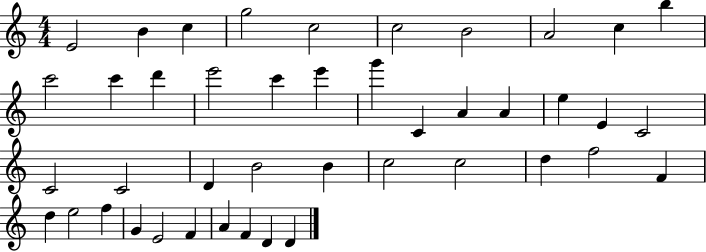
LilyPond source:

{
  \clef treble
  \numericTimeSignature
  \time 4/4
  \key c \major
  e'2 b'4 c''4 | g''2 c''2 | c''2 b'2 | a'2 c''4 b''4 | \break c'''2 c'''4 d'''4 | e'''2 c'''4 e'''4 | g'''4 c'4 a'4 a'4 | e''4 e'4 c'2 | \break c'2 c'2 | d'4 b'2 b'4 | c''2 c''2 | d''4 f''2 f'4 | \break d''4 e''2 f''4 | g'4 e'2 f'4 | a'4 f'4 d'4 d'4 | \bar "|."
}